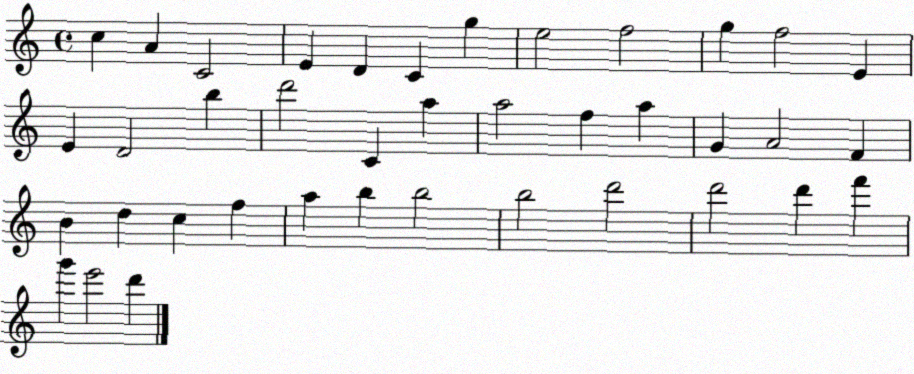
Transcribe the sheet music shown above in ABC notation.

X:1
T:
M:C
L:1/8
K:C
c2 A2 C4 | E2 D2 C2 g2 | e4 f4 | g2 f4 E2 |
E2 D4 b2 | d'4 C2 a2 | a4 f2 a2 | G2 A4 F2 |
B2 d2 c2 f2 | a2 b2 b4 | b4 d'4 | d'4 d'2 f'2 |
g'2 e'4 d'2 |]